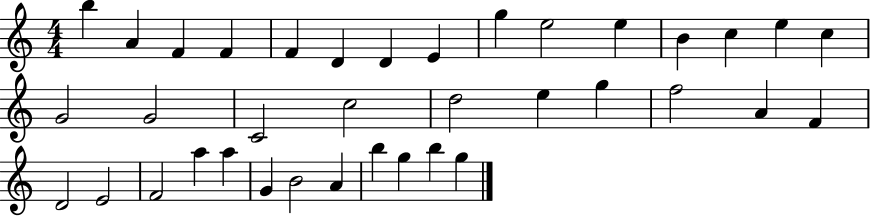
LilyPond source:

{
  \clef treble
  \numericTimeSignature
  \time 4/4
  \key c \major
  b''4 a'4 f'4 f'4 | f'4 d'4 d'4 e'4 | g''4 e''2 e''4 | b'4 c''4 e''4 c''4 | \break g'2 g'2 | c'2 c''2 | d''2 e''4 g''4 | f''2 a'4 f'4 | \break d'2 e'2 | f'2 a''4 a''4 | g'4 b'2 a'4 | b''4 g''4 b''4 g''4 | \break \bar "|."
}